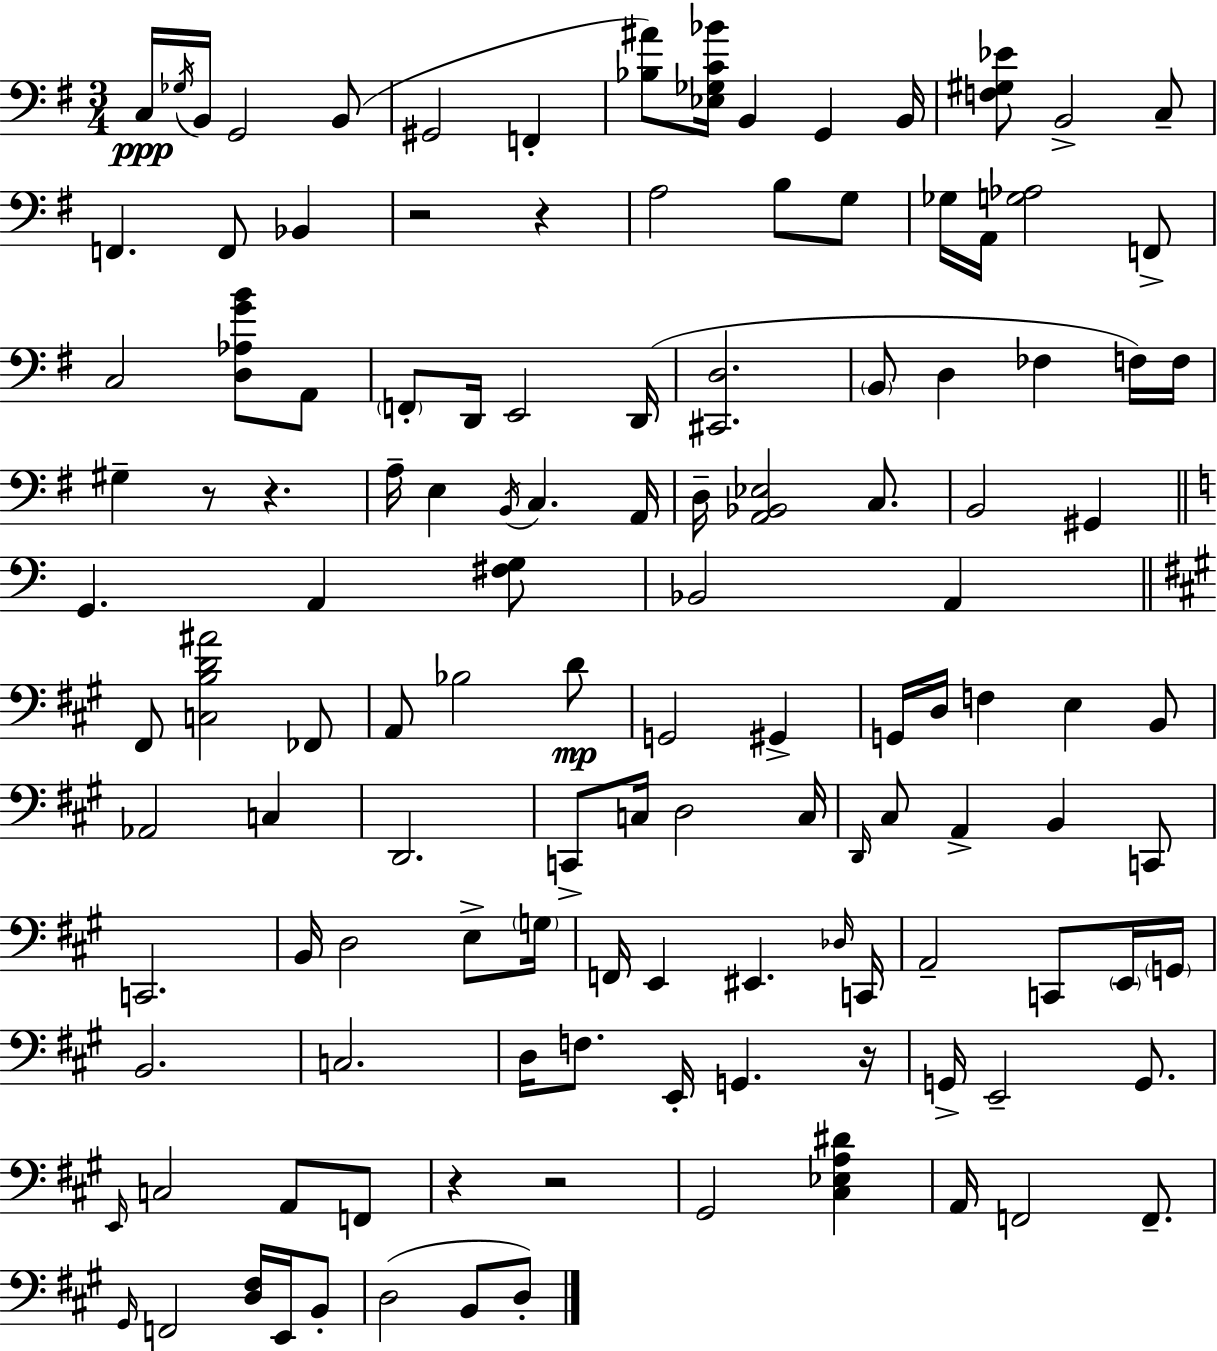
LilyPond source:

{
  \clef bass
  \numericTimeSignature
  \time 3/4
  \key e \minor
  c16\ppp \acciaccatura { ges16 } b,16 g,2 b,8( | gis,2 f,4-. | <bes ais'>8) <ees ges c' bes'>16 b,4 g,4 b,16 | <f gis ees'>8 b,2-> c8-- | \break f,4. f,8 bes,4 | r2 r4 | a2 b8 g8 | ges16 a,16 <g aes>2 f,8-> | \break c2 <d aes g' b'>8 a,8 | \parenthesize f,8-. d,16 e,2 d,16( | <cis, d>2. | \parenthesize b,8 d4 fes4 f16) f16 | \break gis4-- r8 r4. | a16-- e4 \acciaccatura { b,16 } c4. a,16 | d16-- <a, bes, ees>2 c8. | b,2 gis,4 | \break \bar "||" \break \key c \major g,4. a,4 <fis g>8 | bes,2 a,4 | \bar "||" \break \key a \major fis,8 <c b d' ais'>2 fes,8 | a,8 bes2 d'8\mp | g,2 gis,4-> | g,16 d16 f4 e4 b,8 | \break aes,2 c4 | d,2. | c,8-> c16 d2 c16 | \grace { d,16 } cis8 a,4-> b,4 c,8 | \break c,2. | b,16 d2 e8-> \parenthesize g16 | f,16 e,4 eis,4. \grace { des16 } c,16 | a,2-- c,8 \parenthesize e,16 \parenthesize g,16 | \break b,2. | c2. | d16 f8. e,16-. g,4. r16 | g,16-> e,2-- g,8. | \break \grace { e,16 } c2 a,8 f,8 | r4 r2 | gis,2 <cis ees a dis'>4 | a,16 f,2 f,8.-- | \break \grace { gis,16 } f,2 <d fis>16 e,16 b,8-. | d2( b,8 d8-.) | \bar "|."
}